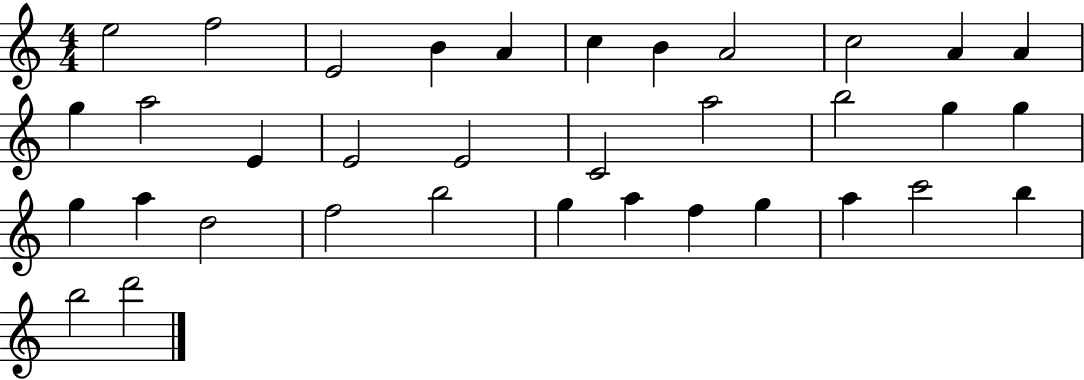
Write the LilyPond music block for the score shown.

{
  \clef treble
  \numericTimeSignature
  \time 4/4
  \key c \major
  e''2 f''2 | e'2 b'4 a'4 | c''4 b'4 a'2 | c''2 a'4 a'4 | \break g''4 a''2 e'4 | e'2 e'2 | c'2 a''2 | b''2 g''4 g''4 | \break g''4 a''4 d''2 | f''2 b''2 | g''4 a''4 f''4 g''4 | a''4 c'''2 b''4 | \break b''2 d'''2 | \bar "|."
}